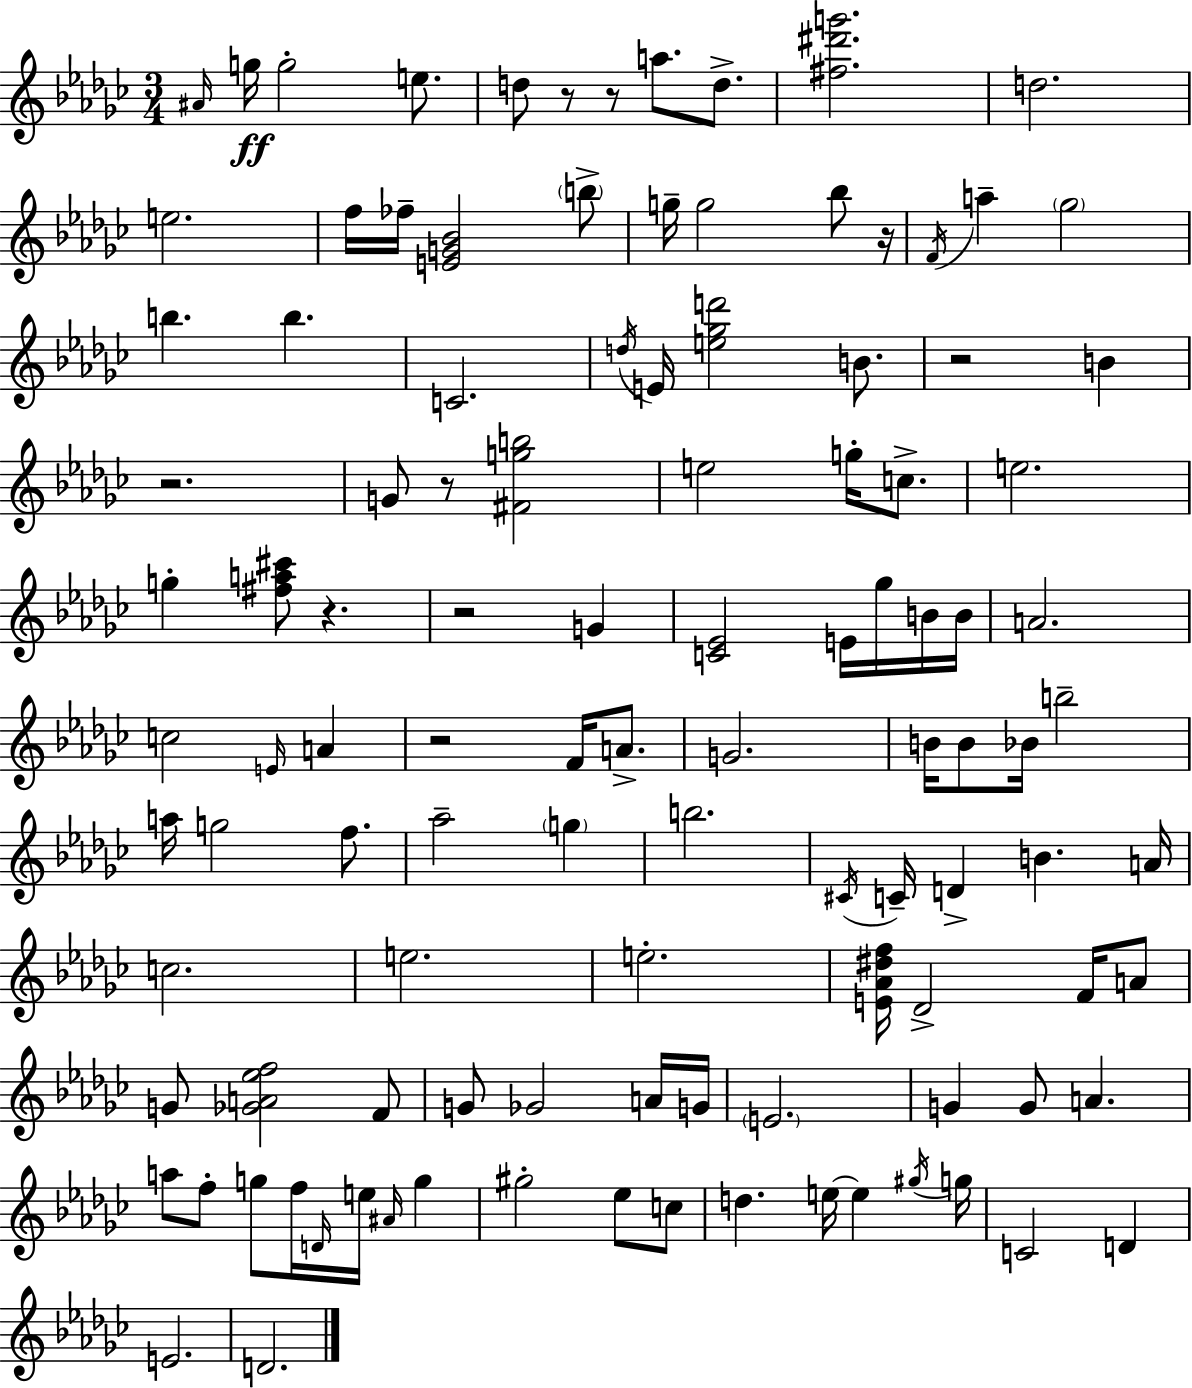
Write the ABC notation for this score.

X:1
T:
M:3/4
L:1/8
K:Ebm
{^A/2} !ff!=g/2 .=g4 =e3/2 | =d z z =a3/2 !accent!=d3/2 | [^f^d'=g']6 | =d6 |
=e6 | f/2 !tenuto!_f/2 [=E=GB]4 !accent!=b | !tenuto!=g/2 =g4 b z/2 | {/F/2} !tenuto!=a2 g4 |
=b3 =b3 | =C6 | {/=d/2} =E/2 [=eg=d']4 =B3/2 | z4 =B2 |
z6 | =G z [^F=g=b]4 | =e4 .=g/2 !accent!=c3/2 | =e6 |
.=g2 [^f=a^c'] z3 | z4 =G2 | [=CE]4 =E/2 g/2 =B/2 =B/2 | =A6 |
=c4 {=E/2} =A2 | z4 F/2 !accent!=A3/2 | =G6 | =B/2 =B _B/2 !tenuto!=b4 |
=a/2 =g4 f3/2 | !tenuto!a4 =g2 | =b6 | {/^C/2} !tenuto!=C/2 !accent!=D2 =B3 =A/2 |
=c6 | =e6 | .=e6 | [=EA^df]/2 !accent!_D4 F/2 =A |
=G [_G=Aef]4 F | =G _G4 =A/2 =G/2 | =E6 | =G2 =G =A3 |
=a .f =g f/2 {=D/2} =e/2 {^A/2} =g2 | .^g4 e =c | =d3 =e/2- =e2 {/^g/2} =g/2 | =C4 =D2 |
=E6 | =D6 |]